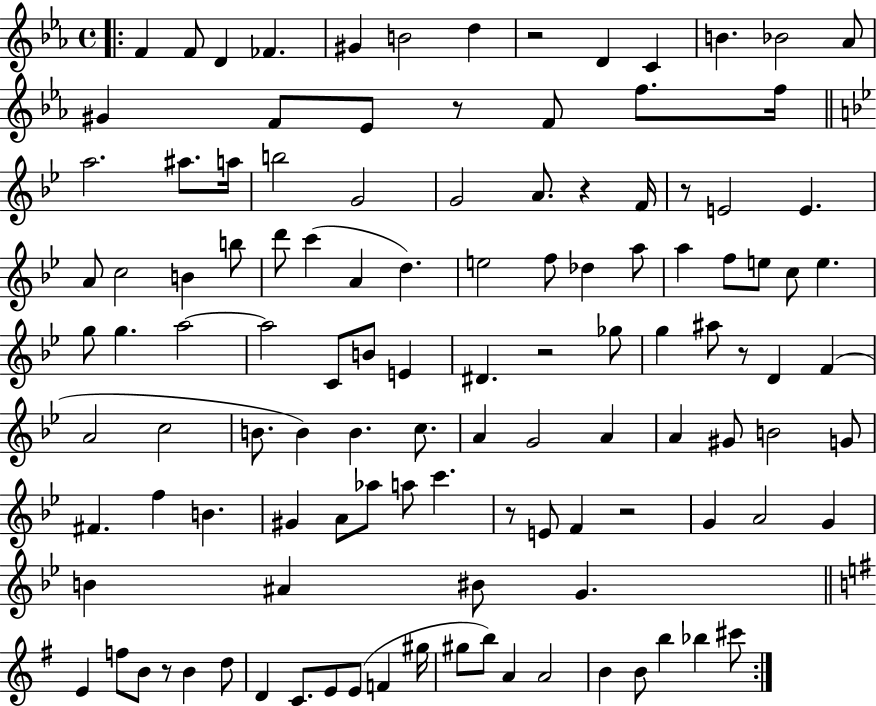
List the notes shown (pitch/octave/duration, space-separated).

F4/q F4/e D4/q Fb4/q. G#4/q B4/h D5/q R/h D4/q C4/q B4/q. Bb4/h Ab4/e G#4/q F4/e Eb4/e R/e F4/e F5/e. F5/s A5/h. A#5/e. A5/s B5/h G4/h G4/h A4/e. R/q F4/s R/e E4/h E4/q. A4/e C5/h B4/q B5/e D6/e C6/q A4/q D5/q. E5/h F5/e Db5/q A5/e A5/q F5/e E5/e C5/e E5/q. G5/e G5/q. A5/h A5/h C4/e B4/e E4/q D#4/q. R/h Gb5/e G5/q A#5/e R/e D4/q F4/q A4/h C5/h B4/e. B4/q B4/q. C5/e. A4/q G4/h A4/q A4/q G#4/e B4/h G4/e F#4/q. F5/q B4/q. G#4/q A4/e Ab5/e A5/e C6/q. R/e E4/e F4/q R/h G4/q A4/h G4/q B4/q A#4/q B#4/e G4/q. E4/q F5/e B4/e R/e B4/q D5/e D4/q C4/e. E4/e E4/e F4/q G#5/s G#5/e B5/e A4/q A4/h B4/q B4/e B5/q Bb5/q C#6/e